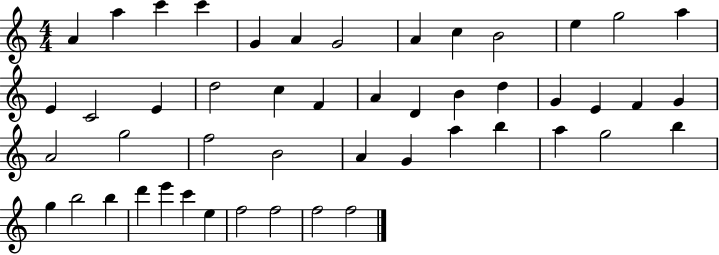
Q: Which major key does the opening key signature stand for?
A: C major